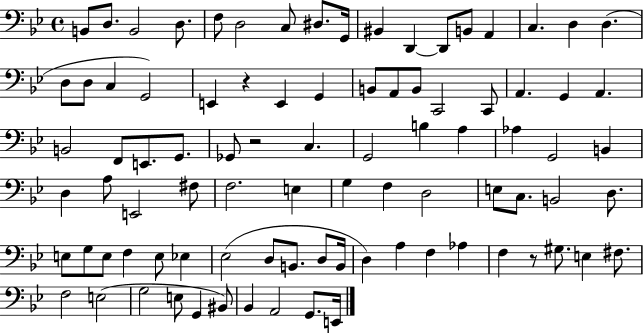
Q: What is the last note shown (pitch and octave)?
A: E2